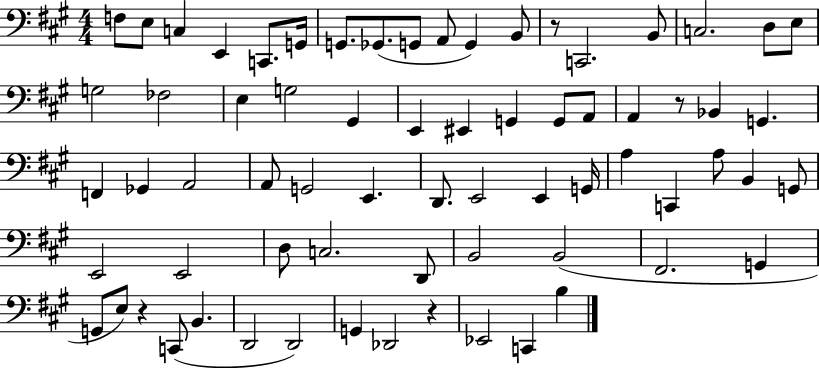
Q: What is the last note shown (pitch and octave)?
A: B3